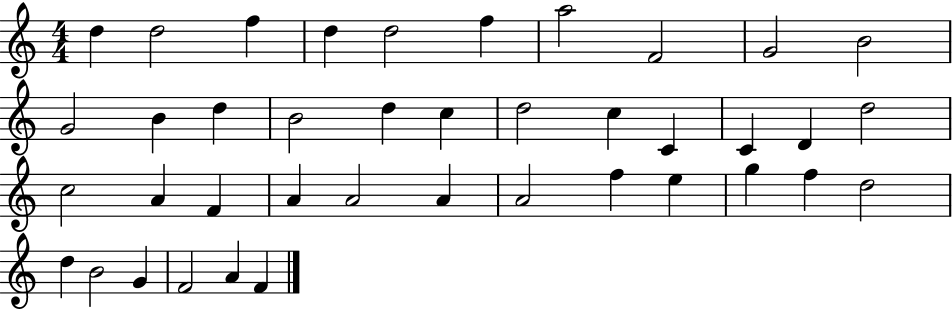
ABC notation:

X:1
T:
M:4/4
L:1/8
K:C
d2 d4 f2 | d2 d4 f2 | a4 F4 | G4 B4 |
G4 B2 d2 | B4 d2 c2 | d4 c2 C2 | C2 D2 d4 |
c4 A2 F2 | A2 A4 A2 | A4 f2 e2 | g2 f2 d4 |
d2 B4 G2 | F4 A2 F2 |]